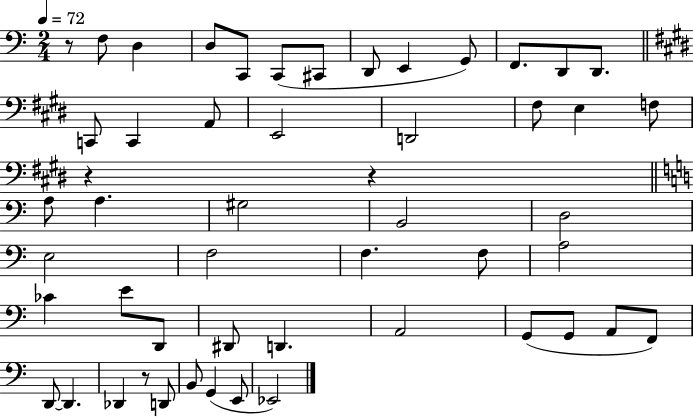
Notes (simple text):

R/e F3/e D3/q D3/e C2/e C2/e C#2/e D2/e E2/q G2/e F2/e. D2/e D2/e. C2/e C2/q A2/e E2/h D2/h F#3/e E3/q F3/e R/q R/q A3/e A3/q. G#3/h B2/h D3/h E3/h F3/h F3/q. F3/e A3/h Cb4/q E4/e D2/e D#2/e D2/q. A2/h G2/e G2/e A2/e F2/e D2/e D2/q. Db2/q R/e D2/e B2/e G2/q E2/e Eb2/h